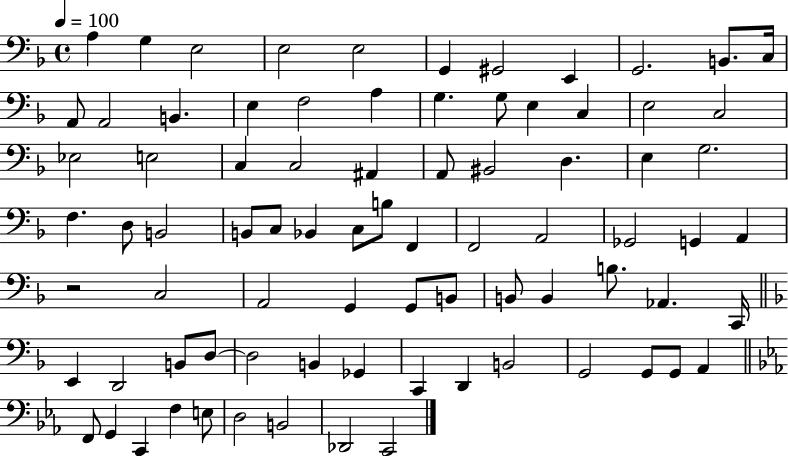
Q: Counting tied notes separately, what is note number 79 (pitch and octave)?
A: Db2